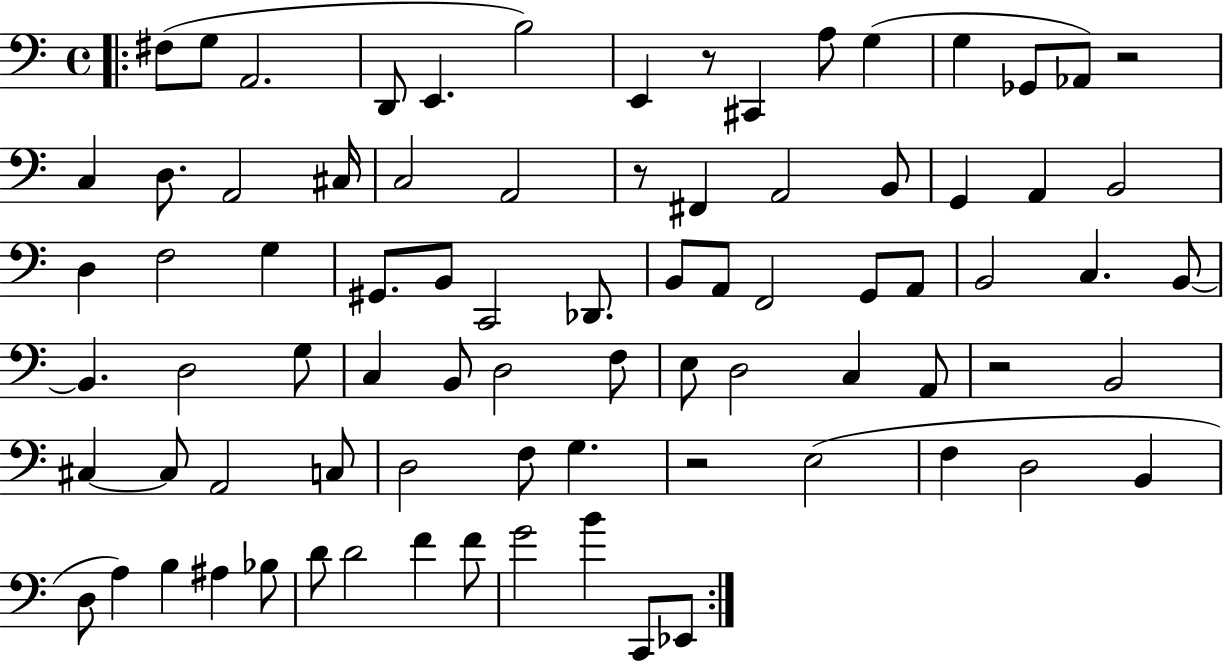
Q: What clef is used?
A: bass